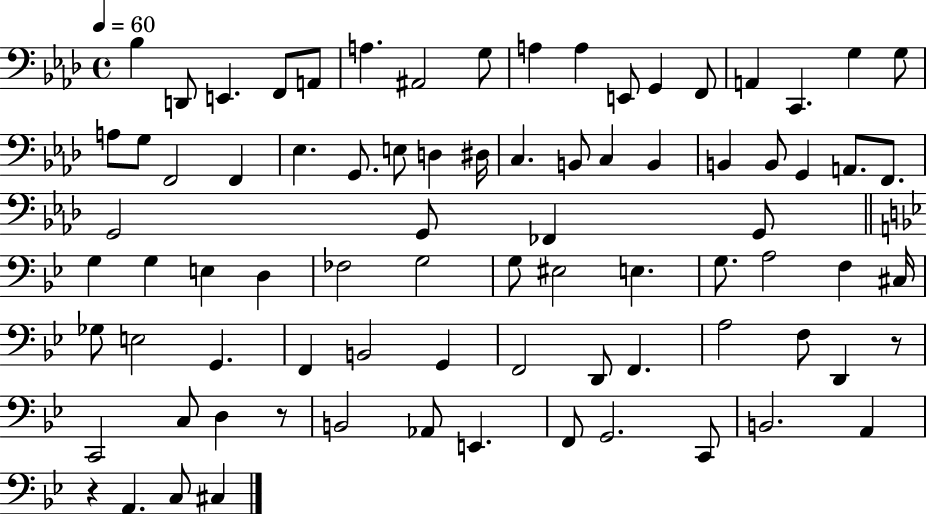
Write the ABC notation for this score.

X:1
T:
M:C
L:1/8
Q:1/4=60
K:Ab clef=bass
B,2 =D,, =E,,3 F,, =A,, | =A,3 ^A,,4 G, | =A,2 =A,2 =E,, G,,2 F,, | =A,,2 C,,3 G,2 G, |
=A, G, F,,4 F,,2 | E,3 G,,3/2 =E, =D,2 ^D,/2 | C,3 =B,, C,2 =B,,2 | =B,,2 =B,, G,,2 =A,,3/2 F,,3/2 |
G,,4 G,, _F,,2 G,, ||
K:Bb clef=bass
G,2 G,2 =E,2 D,2 | _F,4 G,4 | G, ^E,4 =E,3 | G,3/2 A,4 F,2 ^C,/2 |
_G, =E,4 =G,,3 | F,,2 =B,,4 G,,2 | F,,4 D,, F,,3 | A,4 F, D,,2 z |
C,,4 C, D,2 z | =B,,4 _A,, =E,,3 | F,, G,,6 C,, | =B,,6 A,,2 |
z2 A,,3 C, ^C,2 |]